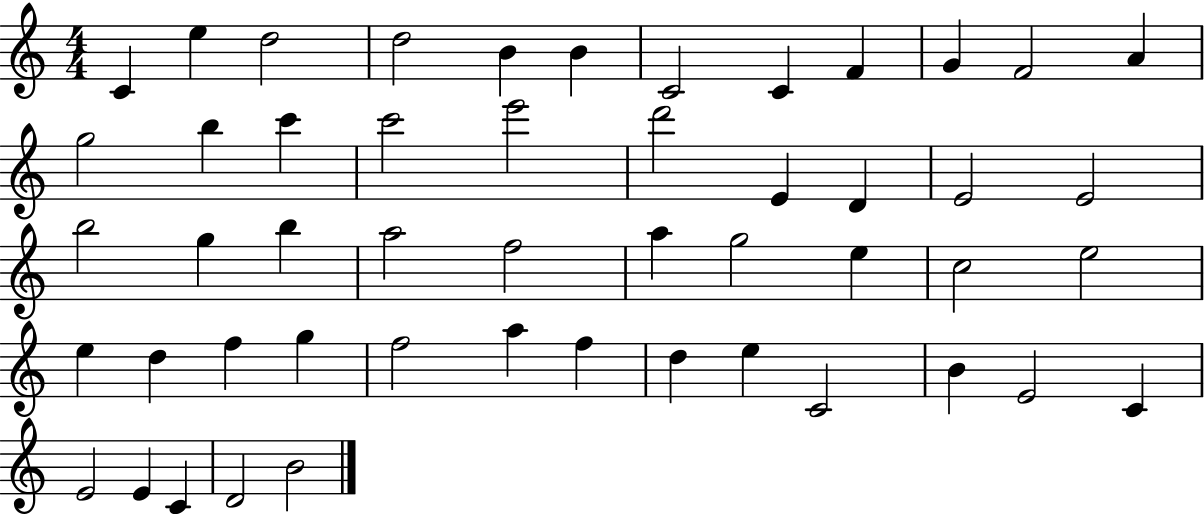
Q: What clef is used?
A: treble